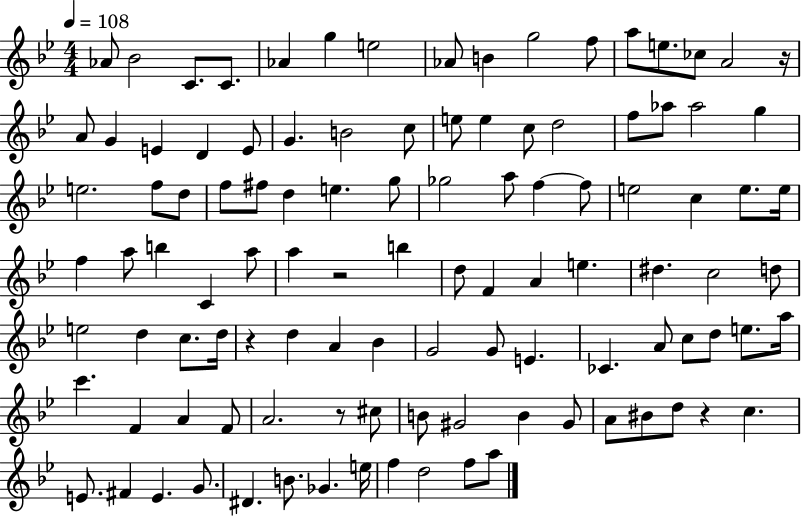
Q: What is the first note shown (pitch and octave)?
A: Ab4